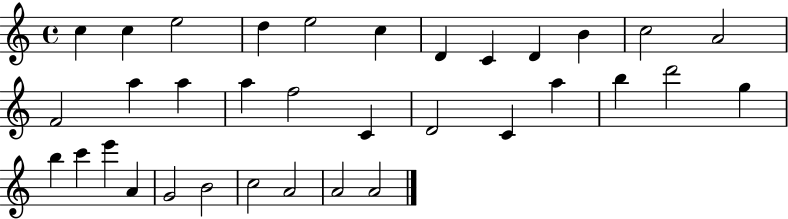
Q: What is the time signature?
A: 4/4